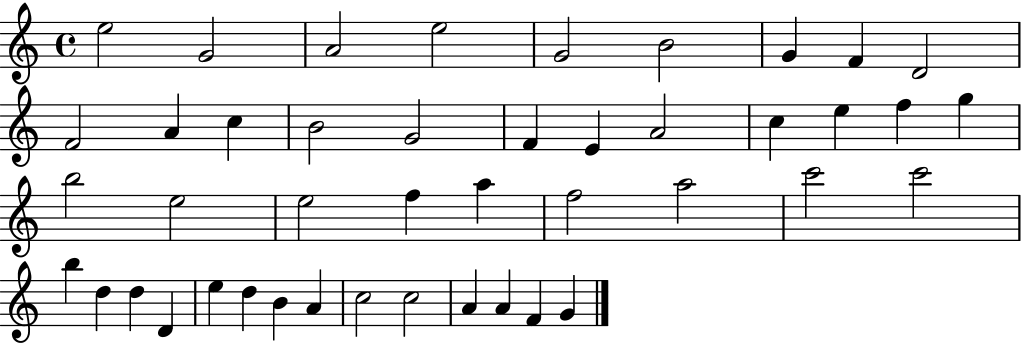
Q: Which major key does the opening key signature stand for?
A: C major